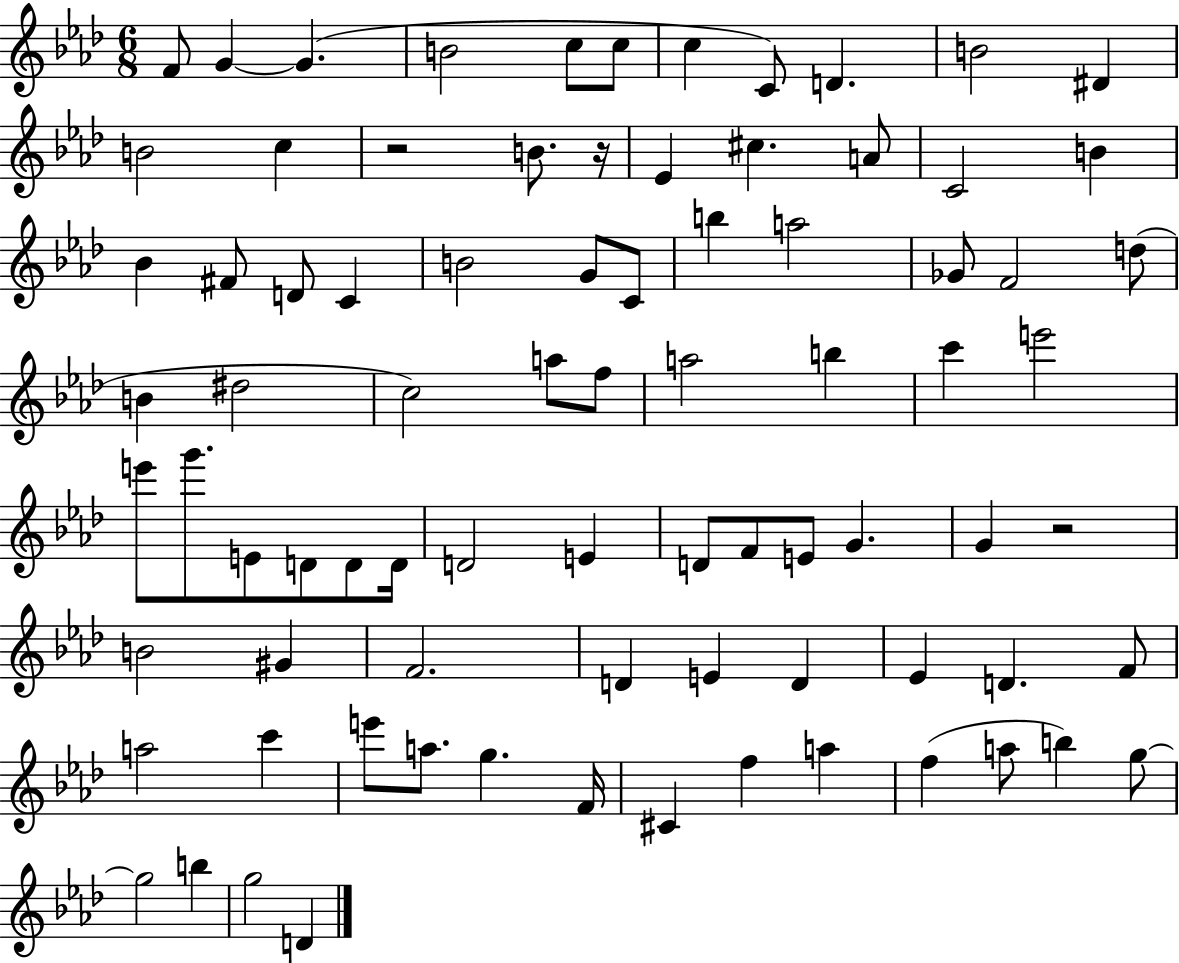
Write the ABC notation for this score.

X:1
T:
M:6/8
L:1/8
K:Ab
F G2- (G3 | =B4 c c | c2 C) =D3 | =B4 ^D2 |
=B4 c2 | z4 =B3/2 z/2 | E2 ^c3 =A | C4 =B2 |
B2 ^F =D C2 | =B4 G C | =b2 =a4 | _G F4 (=d |
=B2 ^d4 | c4) =a f | =a4 =b2 | c'2 =e'4 |
=e' g'3/2 =E =D =D =D/2 | =D4 =E2 | =D F =E G3 | G2 z4 |
=B4 ^G2 | F6 | =D2 =E2 =D2 | E2 =D3 F |
=a4 c'2 | =e' =a3/2 g3 F/2 | ^C2 f2 =a2 | (f2 =a =b2) g- |
g4 =b2 | g4 =D2 |]